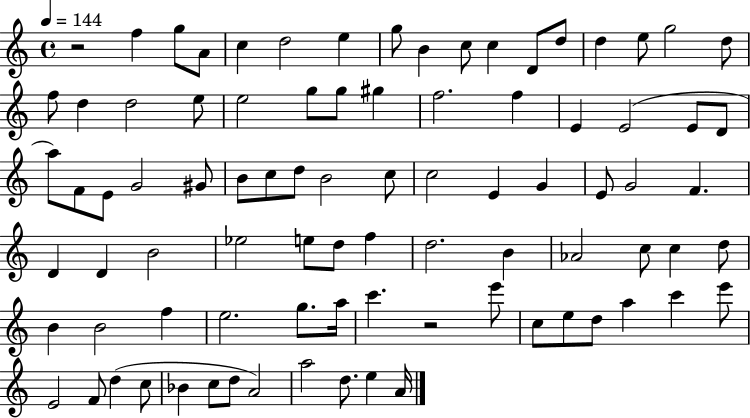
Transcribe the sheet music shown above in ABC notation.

X:1
T:
M:C
L:1/8
Q:1/4=144
K:C
z4 f2 g A | c2 d4 e2 | g B2 c c2 D d | d2 e g4 d |
f d2 d4 e | e4 g g ^g2 | f6 f2 | E2 (E4 E D |
a) F E G4 ^G | B c d B4 c | c4 E2 G2 | E G4 F3 |
D2 D2 B4 | _e4 =e d f2 | d6 B2 | _A4 c c2 d |
B2 B4 f2 | e6 g3/2 a/2 | c'3 z4 e' | c e d a2 c'2 e' |
E4 F (d2 c | _B2 c d A4) | a4 d3/2 e2 A/2 |]